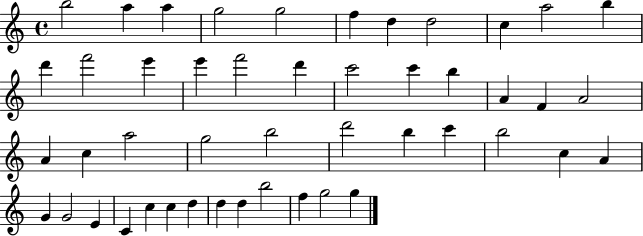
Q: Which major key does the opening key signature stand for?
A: C major